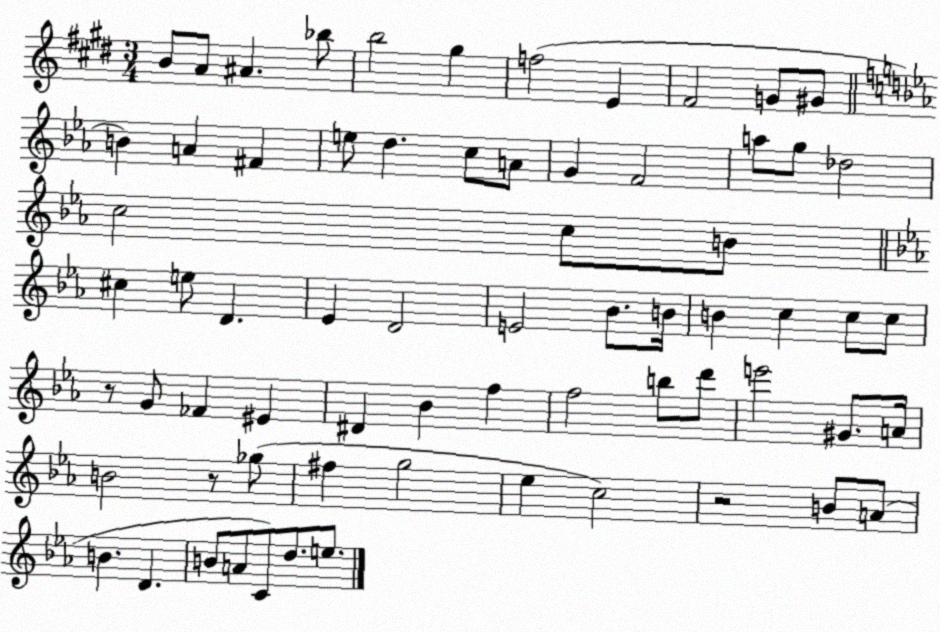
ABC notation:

X:1
T:
M:3/4
L:1/8
K:E
B A ^A3 _b | b4 g2 | (=f4 E2 | F4 =G ^G ||
K:Eb
=B2) =A2 ^F2 | =e d3 c =A | G2 F4 | =a g _d4 |
c4 c =B ||
K:Cm
^c2 =e D3 | E2 D4 | =E4 B3/2 =B/2 | =B2 c2 c c |
z G _F2 ^E2 | ^D2 B2 f2 | f4 =b d' | =e'4 ^G3/2 =A/2 |
=B4 z (_g | ^f2 g4 | e2 c4) | z4 =B (=A |
=B3 D3 | =B =A C) d3/2 =e3/2 |]